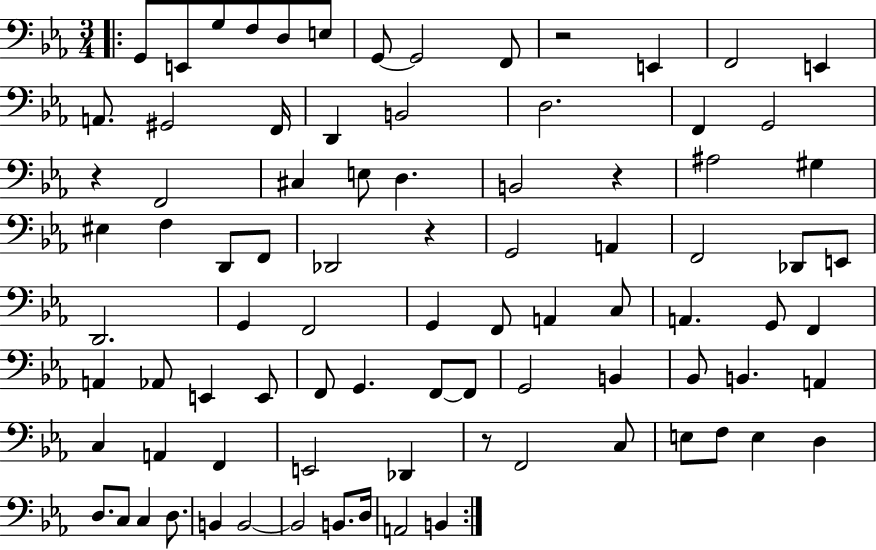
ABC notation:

X:1
T:
M:3/4
L:1/8
K:Eb clef=bass
|: G,, =E,, G, F, D, =E, | G,,- G,,4 F,, | z4 =E,,2 | F,,4 =E,,2 |
=A,,3/2 ^G,,4 F,,/2 | D,,2 =B,,4 | D,6 | F,,2 G,,4 |
z2 F,,4 | ^C,2 =E, D,3 | =B,,4 z2 | ^A,4 ^G,2 |
^E,2 F,2 D,, F,, | _D,,4 z2 | G,,4 =A,,2 | F,,4 _D,, =E,, |
D,,6 | G,,2 F,,4 | G,,2 F,, =A,,2 C, | =A,,3 G,, F,,2 |
=A,,2 _A,, =E,,2 =E,, | F,, G,,3 F,,- F,, | G,,4 =B,,2 | B,, =B,,3 =A,,2 |
C,2 =A,,2 F,,2 | =E,,4 _D,,2 | z F,,4 C, | =E, F, =E,2 D,2 |
D,3/2 C, C,2 D,3/2 | =B,,2 =B,,4- | =B,,4 =B,,3/2 D,/2 | =A,,4 =B,,2 :|